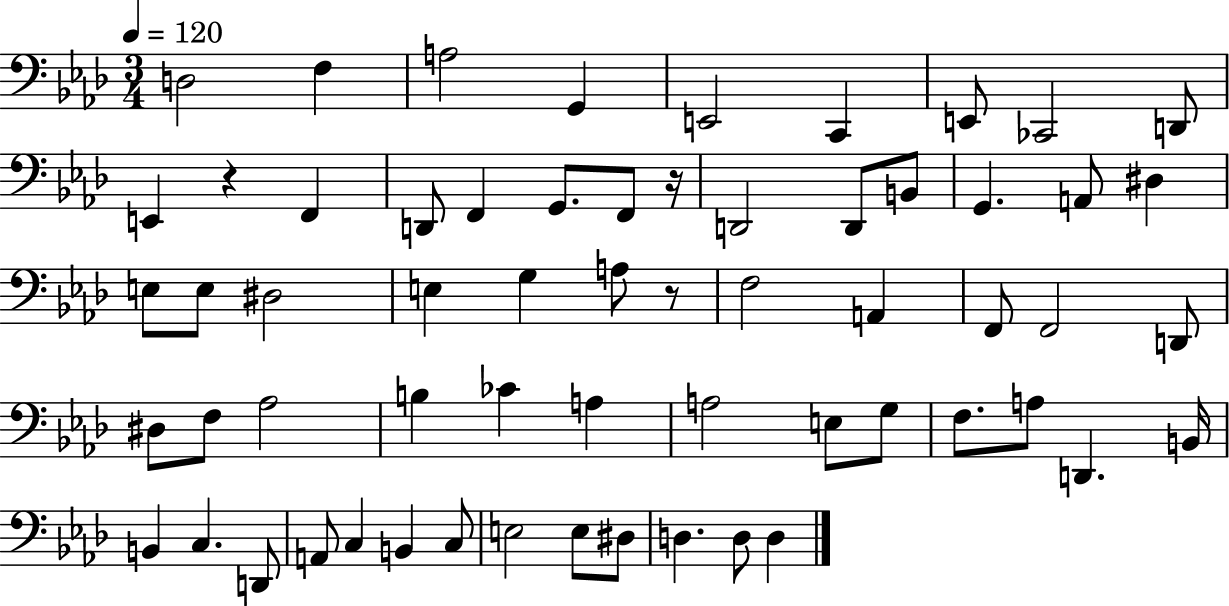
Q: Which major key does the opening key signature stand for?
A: Ab major